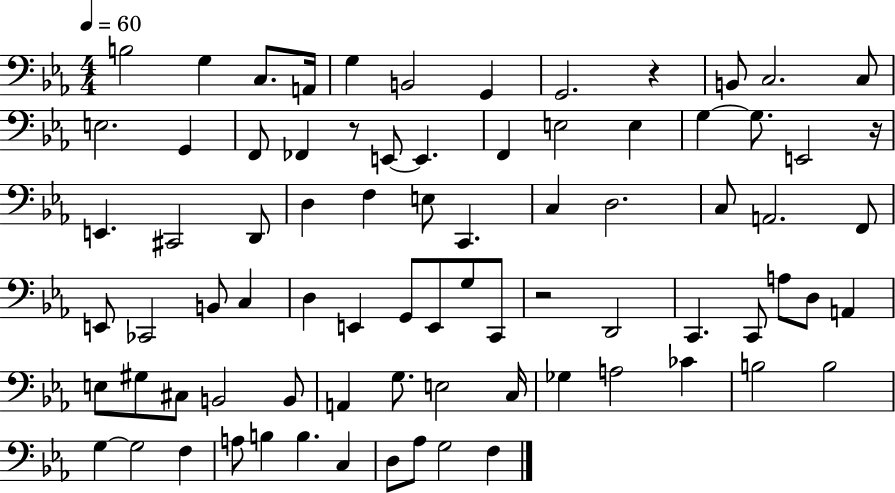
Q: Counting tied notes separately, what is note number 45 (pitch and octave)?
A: C2